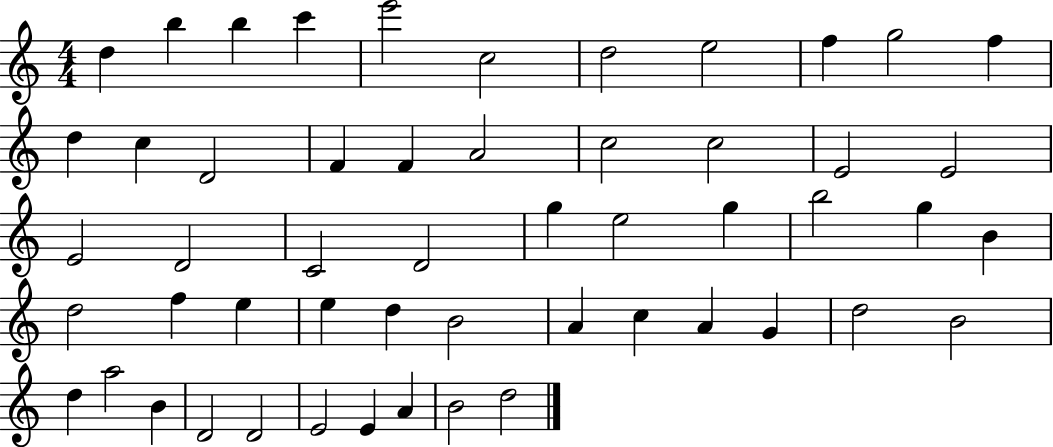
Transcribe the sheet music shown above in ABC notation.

X:1
T:
M:4/4
L:1/8
K:C
d2 b2 b2 c'2 | e'4 c4 | d4 e4 | f2 g4 f2 |
d2 c2 D4 | F2 F2 A4 | c4 c4 | E4 E4 |
E4 D4 | C4 D4 | g2 e4 g2 | b4 g2 B2 |
d4 f2 e2 | e2 d2 B4 | A2 c2 A2 G2 | d4 B4 |
d2 a4 B2 | D4 D4 | E4 E2 A2 | B4 d4 |]